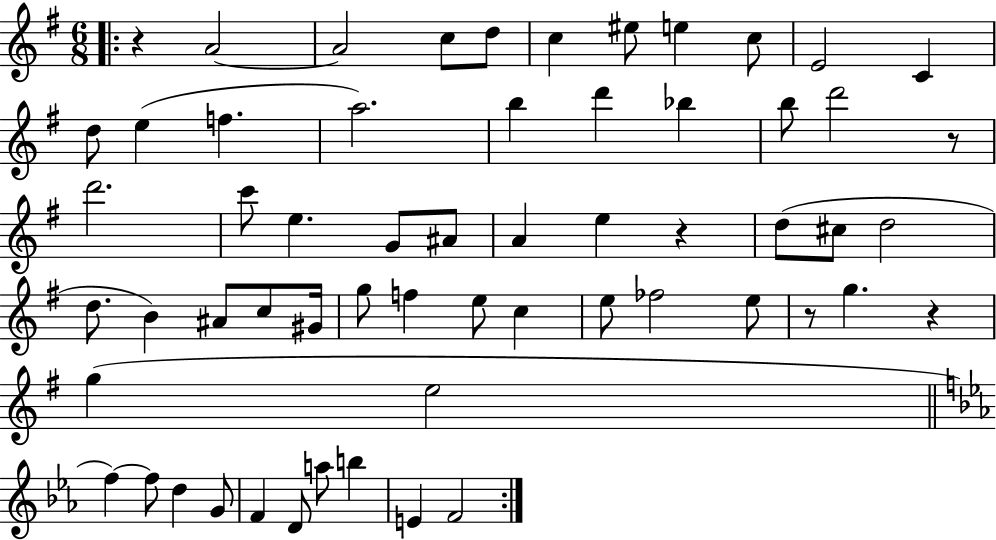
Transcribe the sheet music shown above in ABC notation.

X:1
T:
M:6/8
L:1/8
K:G
|: z2 A4- | A4 c d | c2 ^e =e2 c | E4 C2 |
d (e2 =f3 | a6) | b2 d'2 _b2 | b d'4 z |
d'6 | c' e3 G ^A | A2 e2 z2 | (d ^c d4 |
d3/2 B2) ^A c ^G/2 | g =f2 e c2 | e _f4 e | z g3 z2 |
(g2 e4 ||
K:Cm
f2-) f d2 G | F2 D =a =b2 | =E2 F4 :|